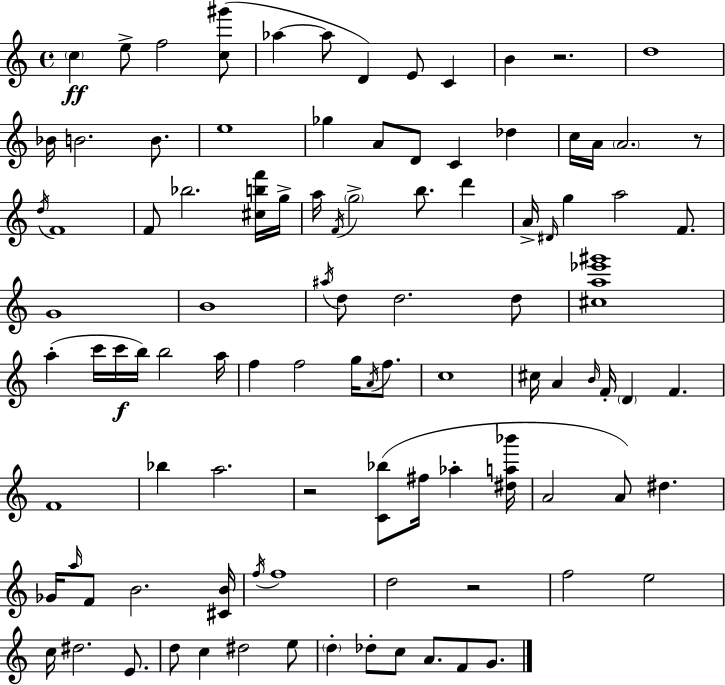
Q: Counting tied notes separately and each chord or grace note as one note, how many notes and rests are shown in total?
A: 101